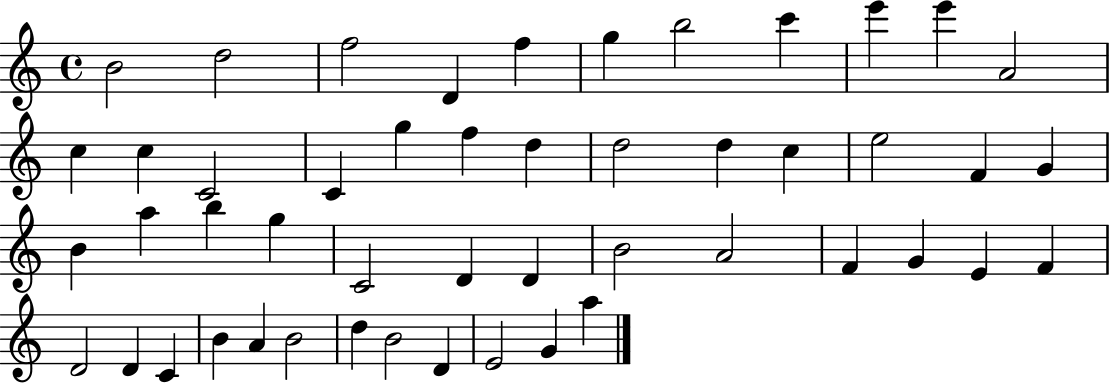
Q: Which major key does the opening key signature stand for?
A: C major